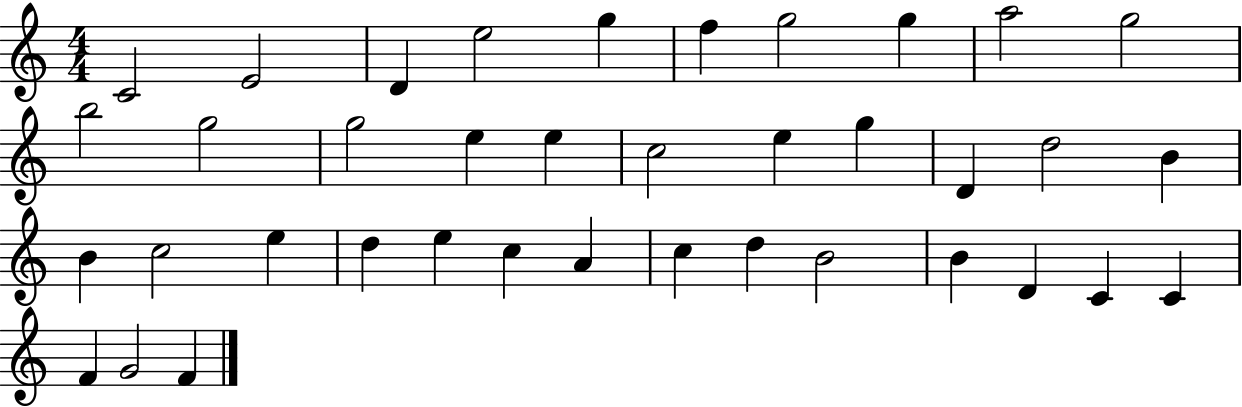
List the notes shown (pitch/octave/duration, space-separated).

C4/h E4/h D4/q E5/h G5/q F5/q G5/h G5/q A5/h G5/h B5/h G5/h G5/h E5/q E5/q C5/h E5/q G5/q D4/q D5/h B4/q B4/q C5/h E5/q D5/q E5/q C5/q A4/q C5/q D5/q B4/h B4/q D4/q C4/q C4/q F4/q G4/h F4/q